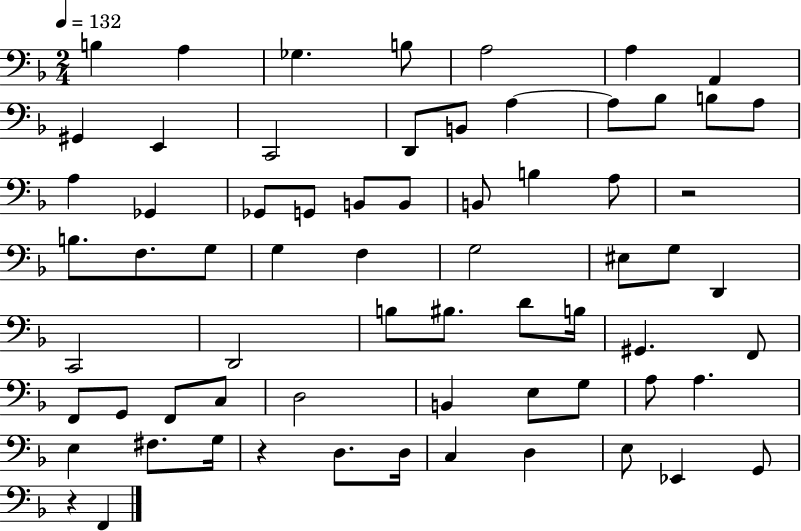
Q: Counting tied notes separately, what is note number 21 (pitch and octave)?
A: G2